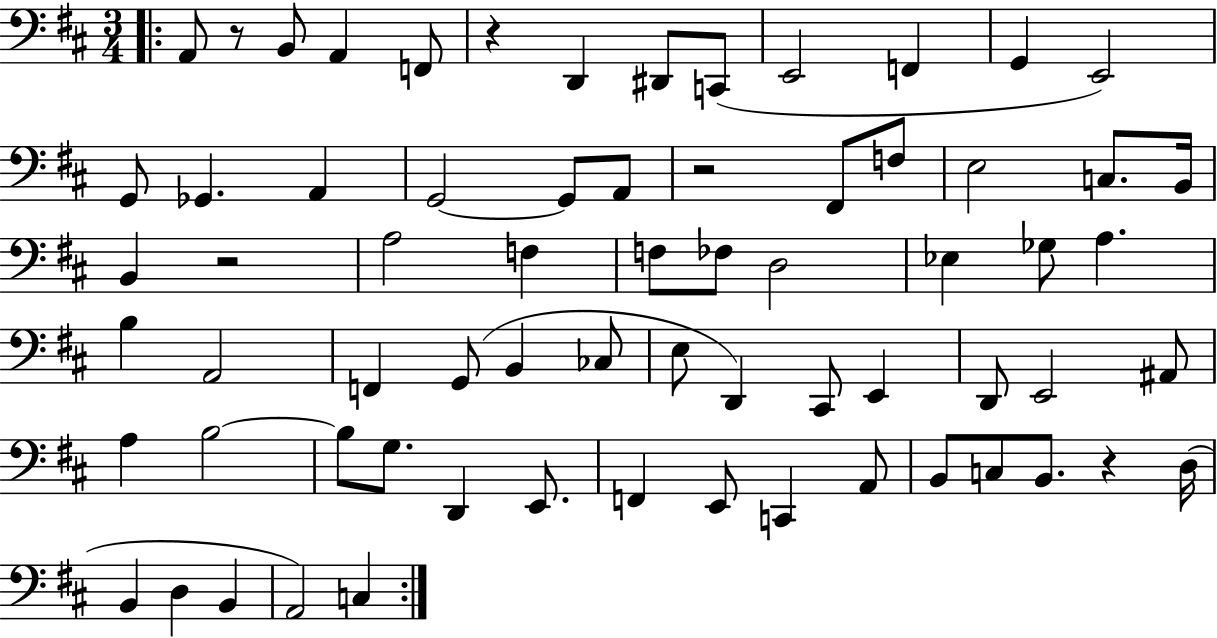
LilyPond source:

{
  \clef bass
  \numericTimeSignature
  \time 3/4
  \key d \major
  \repeat volta 2 { \bar ".|:" a,8 r8 b,8 a,4 f,8 | r4 d,4 dis,8 c,8( | e,2 f,4 | g,4 e,2) | \break g,8 ges,4. a,4 | g,2~ g,8 a,8 | r2 fis,8 f8 | e2 c8. b,16 | \break b,4 r2 | a2 f4 | f8 fes8 d2 | ees4 ges8 a4. | \break b4 a,2 | f,4 g,8( b,4 ces8 | e8 d,4) cis,8 e,4 | d,8 e,2 ais,8 | \break a4 b2~ | b8 g8. d,4 e,8. | f,4 e,8 c,4 a,8 | b,8 c8 b,8. r4 d16( | \break b,4 d4 b,4 | a,2) c4 | }
}